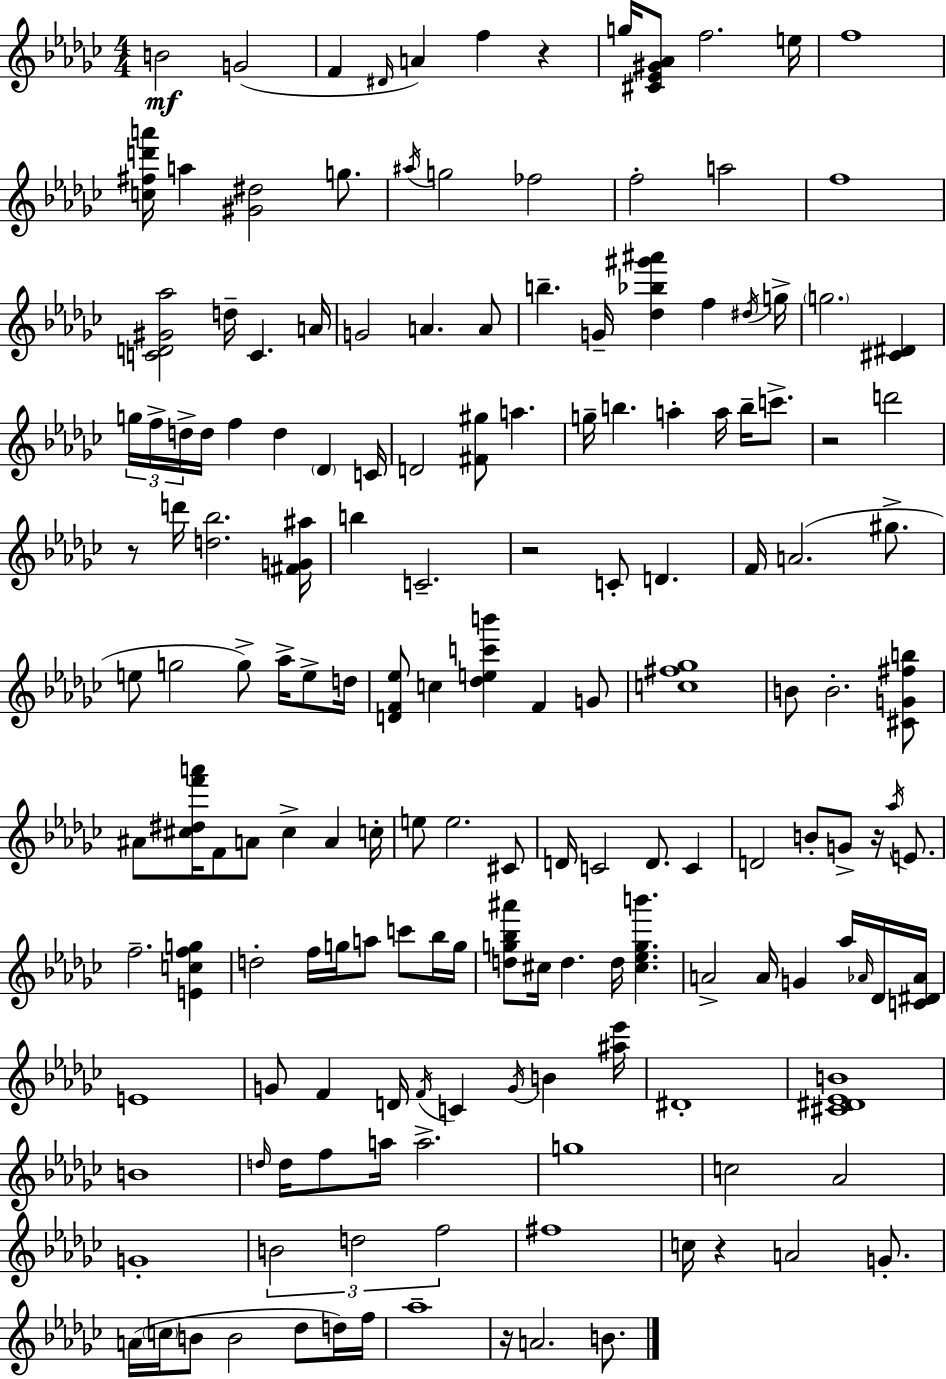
X:1
T:
M:4/4
L:1/8
K:Ebm
!mf!=B4 (=G4 | F2 {^D/2} =A2) f2 z2 | =g/2 [^CE^GA] f6 =e/2 | f8 |
[=c^f=d'=a']/2 =a2 [^G^d]4 =g3/2 | {/^a/2} =g4 _f4 | .f4 =a4 | f8 |
[=C=D^Ga]4 !tenuto!=d/2 =C3 =A/2 | =G4 =A3 =A | !tenuto!=b3 !tenuto!=G/2 [d_b^g'^a']2 f2 {/^d/2} !accent!=g/2 | =g6 [^C^D]2 |
(3=g/2 !accent!f/2 !accent!=d/2 =d/2 f2 =d2 _D2 =C/2 | =D4 [^F^g] =a3 | !tenuto!=g/2 =b3 .=a2 =a/2 !tenuto!=b/2 !accent!=c'3/2 | z4 =d'4 |
z =d'/2 [=db]6 [^F=G^a]/2 | =b2 !tenuto!=C6 | z4 .=C =D3 | F/2 (=A6 !accent!^g3/2 |
=e =g4 !accent!=g) !accent!a/2 !accent!=e =d/2 | [=DFe] =c2 [_d=e=c'=b']2 F2 =G | [=c^fg]8 | =B .=B6 [^C=G^f=b] |
^A [^c^df'=a']/2 F =A !accent!^c2 =A2 .=c/2 | =e =e6 ^C | =D/2 =C4 =D3/2 =C2 | =D4 .=B !accent!=G z/2 {/a/2} =E3/2 |
!tenuto!f6 [=E=cf=g]2 | .=d4 f/2 =g/2 =a =c' b/2 =g/2 | [=d=gb^a'] ^c/2 =d3 =d/2 [^ce=g=b']3 | !accent!=A4 =A/2 =G2 _a/2 {_A/2} D/2 [=C^D_A]/2 |
=E8 | =G F2 =D/2 {/F/2} =C2 {/=G/2} =B2 [^ae']/2 | .^D8 | [^C^DE=B]8 |
=B8 | {=d/2} =d/2 f =a/2 !accent!=a6 | =g8 | =c4 A4 |
.=G8 | (3=B4 =d4 f4 | ^f8 | =c/2 z2 =A4 .=G3/2 |
(=A/2 =c/2 =B =B4 d =d/2) f/2 | !tenuto!a8 | z/2 =A6 =B3/2 |]